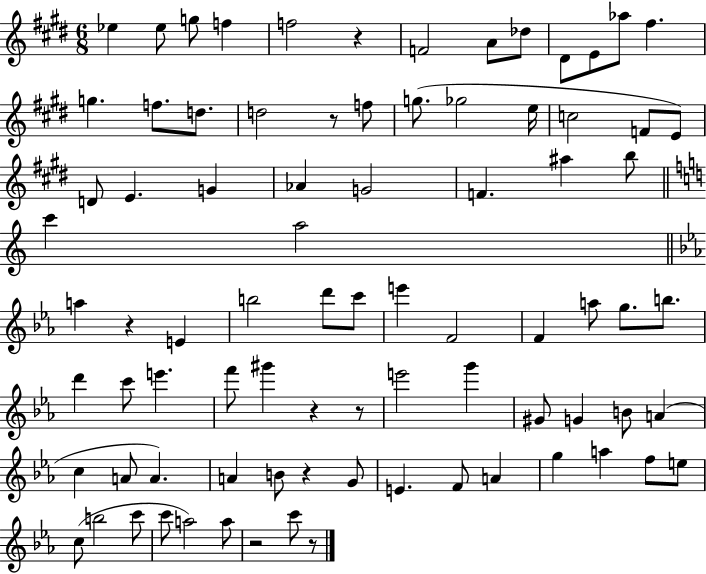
Eb5/q Eb5/e G5/e F5/q F5/h R/q F4/h A4/e Db5/e D#4/e E4/e Ab5/e F#5/q. G5/q. F5/e. D5/e. D5/h R/e F5/e G5/e. Gb5/h E5/s C5/h F4/e E4/e D4/e E4/q. G4/q Ab4/q G4/h F4/q. A#5/q B5/e C6/q A5/h A5/q R/q E4/q B5/h D6/e C6/e E6/q F4/h F4/q A5/e G5/e. B5/e. D6/q C6/e E6/q. F6/e G#6/q R/q R/e E6/h G6/q G#4/e G4/q B4/e A4/q C5/q A4/e A4/q. A4/q B4/e R/q G4/e E4/q. F4/e A4/q G5/q A5/q F5/e E5/e C5/e B5/h C6/e C6/e A5/h A5/e R/h C6/e R/e